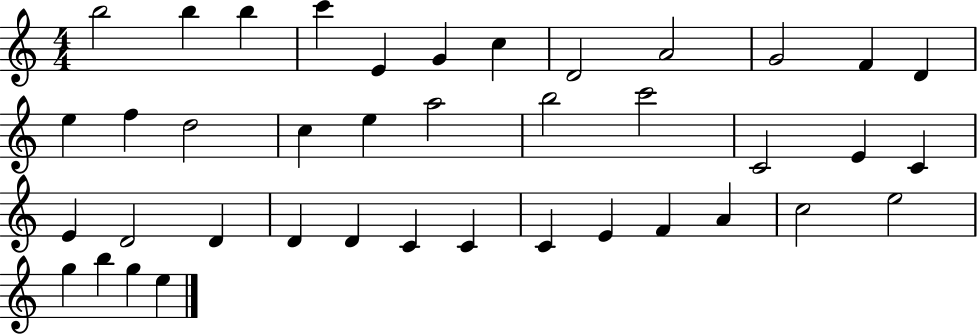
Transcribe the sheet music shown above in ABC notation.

X:1
T:
M:4/4
L:1/8
K:C
b4 b2 b2 | c'2 E2 G2 c2 | D4 A4 | G4 F2 D2 |
e2 f2 d4 | c2 e2 a4 | b4 c'4 | C4 E2 C2 |
E2 D4 D2 | D2 D2 C2 C2 | C2 E2 F2 A2 | c4 e4 |
g2 b2 g2 e2 |]